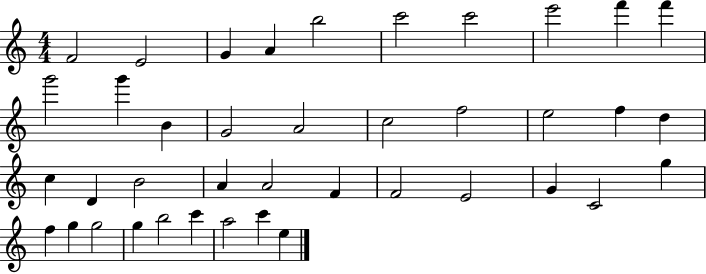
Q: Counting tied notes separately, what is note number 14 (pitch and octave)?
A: G4